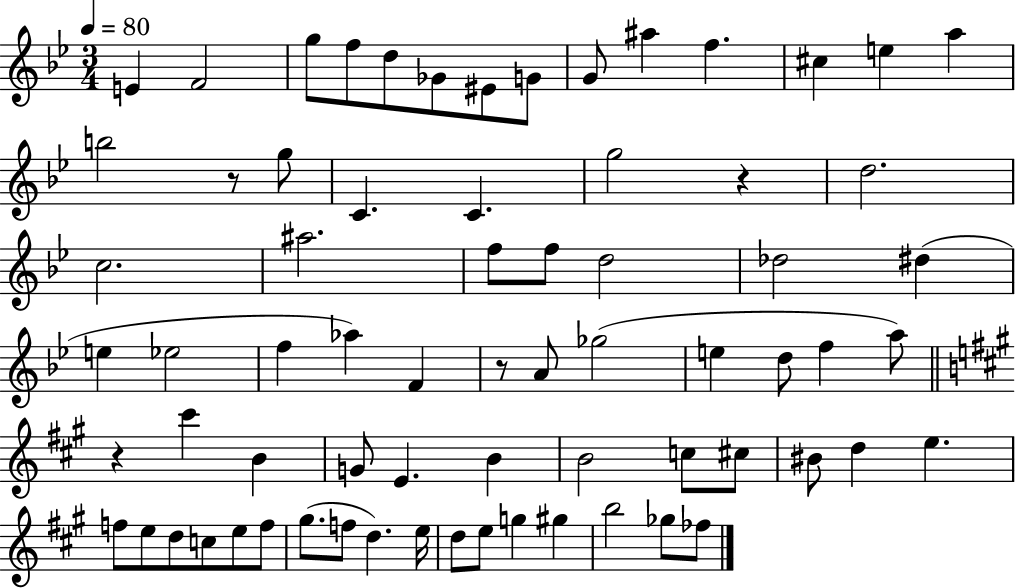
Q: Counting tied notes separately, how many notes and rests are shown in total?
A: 70